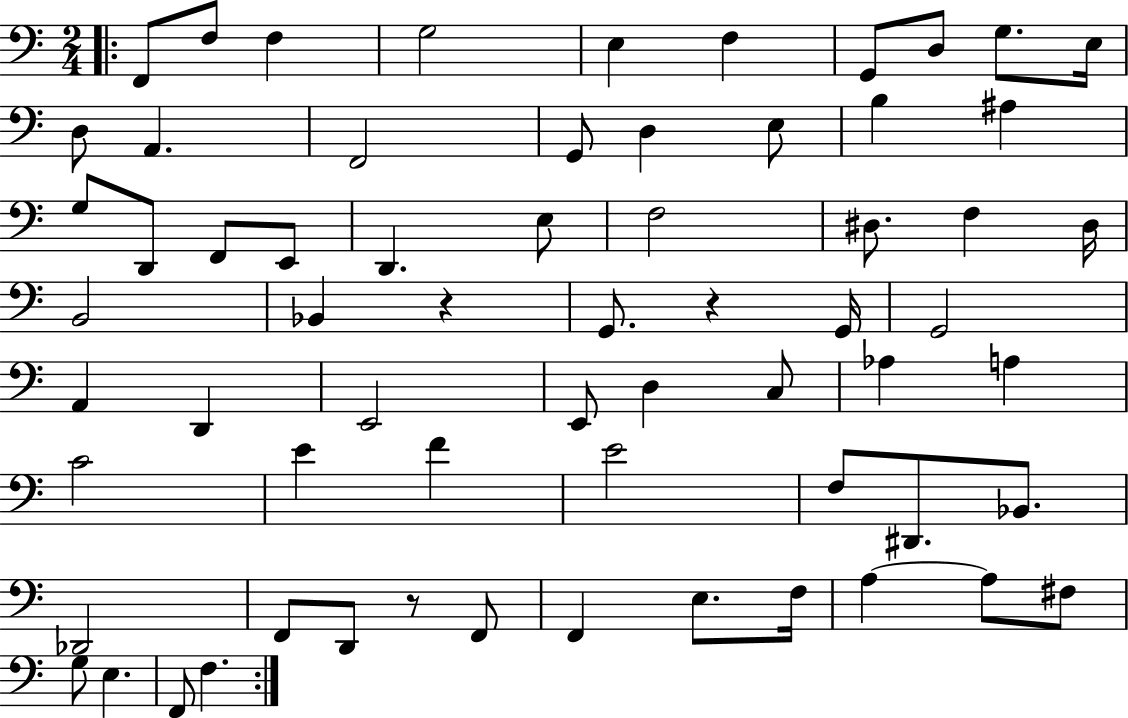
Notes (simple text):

F2/e F3/e F3/q G3/h E3/q F3/q G2/e D3/e G3/e. E3/s D3/e A2/q. F2/h G2/e D3/q E3/e B3/q A#3/q G3/e D2/e F2/e E2/e D2/q. E3/e F3/h D#3/e. F3/q D#3/s B2/h Bb2/q R/q G2/e. R/q G2/s G2/h A2/q D2/q E2/h E2/e D3/q C3/e Ab3/q A3/q C4/h E4/q F4/q E4/h F3/e D#2/e. Bb2/e. Db2/h F2/e D2/e R/e F2/e F2/q E3/e. F3/s A3/q A3/e F#3/e G3/e E3/q. F2/e F3/q.